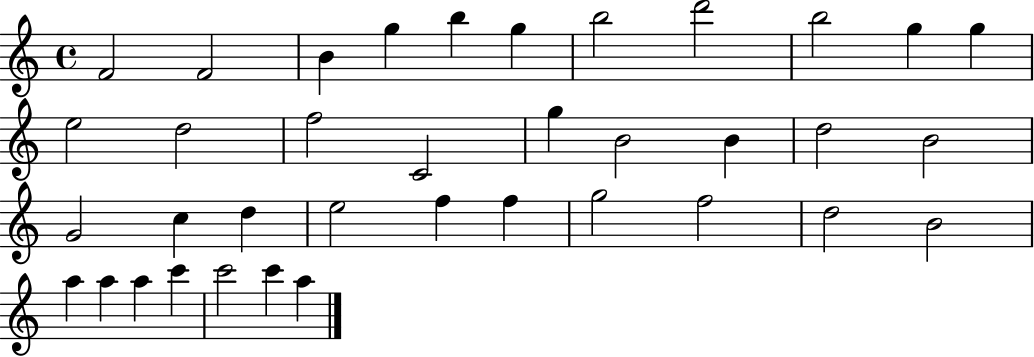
{
  \clef treble
  \time 4/4
  \defaultTimeSignature
  \key c \major
  f'2 f'2 | b'4 g''4 b''4 g''4 | b''2 d'''2 | b''2 g''4 g''4 | \break e''2 d''2 | f''2 c'2 | g''4 b'2 b'4 | d''2 b'2 | \break g'2 c''4 d''4 | e''2 f''4 f''4 | g''2 f''2 | d''2 b'2 | \break a''4 a''4 a''4 c'''4 | c'''2 c'''4 a''4 | \bar "|."
}